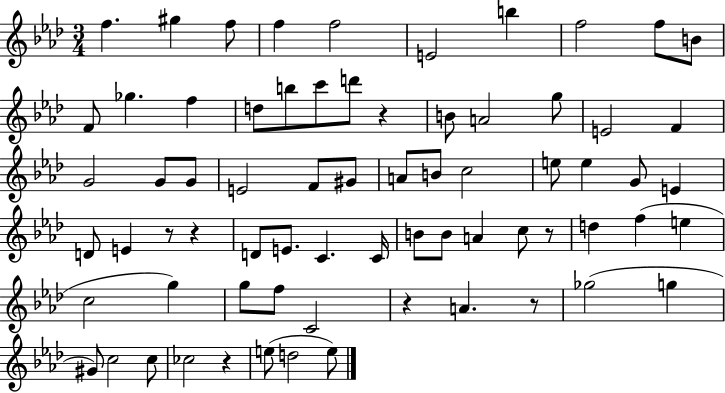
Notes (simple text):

F5/q. G#5/q F5/e F5/q F5/h E4/h B5/q F5/h F5/e B4/e F4/e Gb5/q. F5/q D5/e B5/e C6/e D6/e R/q B4/e A4/h G5/e E4/h F4/q G4/h G4/e G4/e E4/h F4/e G#4/e A4/e B4/e C5/h E5/e E5/q G4/e E4/q D4/e E4/q R/e R/q D4/e E4/e. C4/q. C4/s B4/e B4/e A4/q C5/e R/e D5/q F5/q E5/q C5/h G5/q G5/e F5/e C4/h R/q A4/q. R/e Gb5/h G5/q G#4/e C5/h C5/e Cb5/h R/q E5/e D5/h E5/e